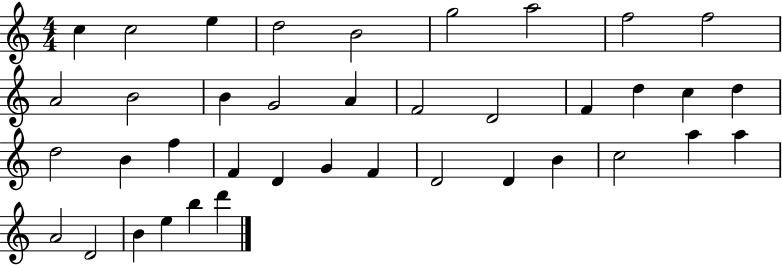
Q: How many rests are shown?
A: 0